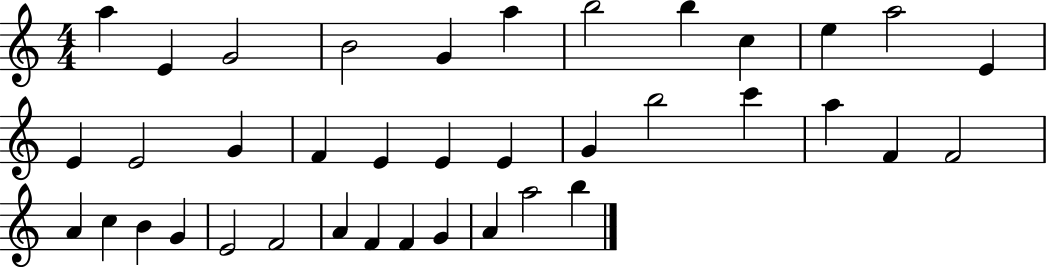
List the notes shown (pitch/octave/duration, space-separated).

A5/q E4/q G4/h B4/h G4/q A5/q B5/h B5/q C5/q E5/q A5/h E4/q E4/q E4/h G4/q F4/q E4/q E4/q E4/q G4/q B5/h C6/q A5/q F4/q F4/h A4/q C5/q B4/q G4/q E4/h F4/h A4/q F4/q F4/q G4/q A4/q A5/h B5/q